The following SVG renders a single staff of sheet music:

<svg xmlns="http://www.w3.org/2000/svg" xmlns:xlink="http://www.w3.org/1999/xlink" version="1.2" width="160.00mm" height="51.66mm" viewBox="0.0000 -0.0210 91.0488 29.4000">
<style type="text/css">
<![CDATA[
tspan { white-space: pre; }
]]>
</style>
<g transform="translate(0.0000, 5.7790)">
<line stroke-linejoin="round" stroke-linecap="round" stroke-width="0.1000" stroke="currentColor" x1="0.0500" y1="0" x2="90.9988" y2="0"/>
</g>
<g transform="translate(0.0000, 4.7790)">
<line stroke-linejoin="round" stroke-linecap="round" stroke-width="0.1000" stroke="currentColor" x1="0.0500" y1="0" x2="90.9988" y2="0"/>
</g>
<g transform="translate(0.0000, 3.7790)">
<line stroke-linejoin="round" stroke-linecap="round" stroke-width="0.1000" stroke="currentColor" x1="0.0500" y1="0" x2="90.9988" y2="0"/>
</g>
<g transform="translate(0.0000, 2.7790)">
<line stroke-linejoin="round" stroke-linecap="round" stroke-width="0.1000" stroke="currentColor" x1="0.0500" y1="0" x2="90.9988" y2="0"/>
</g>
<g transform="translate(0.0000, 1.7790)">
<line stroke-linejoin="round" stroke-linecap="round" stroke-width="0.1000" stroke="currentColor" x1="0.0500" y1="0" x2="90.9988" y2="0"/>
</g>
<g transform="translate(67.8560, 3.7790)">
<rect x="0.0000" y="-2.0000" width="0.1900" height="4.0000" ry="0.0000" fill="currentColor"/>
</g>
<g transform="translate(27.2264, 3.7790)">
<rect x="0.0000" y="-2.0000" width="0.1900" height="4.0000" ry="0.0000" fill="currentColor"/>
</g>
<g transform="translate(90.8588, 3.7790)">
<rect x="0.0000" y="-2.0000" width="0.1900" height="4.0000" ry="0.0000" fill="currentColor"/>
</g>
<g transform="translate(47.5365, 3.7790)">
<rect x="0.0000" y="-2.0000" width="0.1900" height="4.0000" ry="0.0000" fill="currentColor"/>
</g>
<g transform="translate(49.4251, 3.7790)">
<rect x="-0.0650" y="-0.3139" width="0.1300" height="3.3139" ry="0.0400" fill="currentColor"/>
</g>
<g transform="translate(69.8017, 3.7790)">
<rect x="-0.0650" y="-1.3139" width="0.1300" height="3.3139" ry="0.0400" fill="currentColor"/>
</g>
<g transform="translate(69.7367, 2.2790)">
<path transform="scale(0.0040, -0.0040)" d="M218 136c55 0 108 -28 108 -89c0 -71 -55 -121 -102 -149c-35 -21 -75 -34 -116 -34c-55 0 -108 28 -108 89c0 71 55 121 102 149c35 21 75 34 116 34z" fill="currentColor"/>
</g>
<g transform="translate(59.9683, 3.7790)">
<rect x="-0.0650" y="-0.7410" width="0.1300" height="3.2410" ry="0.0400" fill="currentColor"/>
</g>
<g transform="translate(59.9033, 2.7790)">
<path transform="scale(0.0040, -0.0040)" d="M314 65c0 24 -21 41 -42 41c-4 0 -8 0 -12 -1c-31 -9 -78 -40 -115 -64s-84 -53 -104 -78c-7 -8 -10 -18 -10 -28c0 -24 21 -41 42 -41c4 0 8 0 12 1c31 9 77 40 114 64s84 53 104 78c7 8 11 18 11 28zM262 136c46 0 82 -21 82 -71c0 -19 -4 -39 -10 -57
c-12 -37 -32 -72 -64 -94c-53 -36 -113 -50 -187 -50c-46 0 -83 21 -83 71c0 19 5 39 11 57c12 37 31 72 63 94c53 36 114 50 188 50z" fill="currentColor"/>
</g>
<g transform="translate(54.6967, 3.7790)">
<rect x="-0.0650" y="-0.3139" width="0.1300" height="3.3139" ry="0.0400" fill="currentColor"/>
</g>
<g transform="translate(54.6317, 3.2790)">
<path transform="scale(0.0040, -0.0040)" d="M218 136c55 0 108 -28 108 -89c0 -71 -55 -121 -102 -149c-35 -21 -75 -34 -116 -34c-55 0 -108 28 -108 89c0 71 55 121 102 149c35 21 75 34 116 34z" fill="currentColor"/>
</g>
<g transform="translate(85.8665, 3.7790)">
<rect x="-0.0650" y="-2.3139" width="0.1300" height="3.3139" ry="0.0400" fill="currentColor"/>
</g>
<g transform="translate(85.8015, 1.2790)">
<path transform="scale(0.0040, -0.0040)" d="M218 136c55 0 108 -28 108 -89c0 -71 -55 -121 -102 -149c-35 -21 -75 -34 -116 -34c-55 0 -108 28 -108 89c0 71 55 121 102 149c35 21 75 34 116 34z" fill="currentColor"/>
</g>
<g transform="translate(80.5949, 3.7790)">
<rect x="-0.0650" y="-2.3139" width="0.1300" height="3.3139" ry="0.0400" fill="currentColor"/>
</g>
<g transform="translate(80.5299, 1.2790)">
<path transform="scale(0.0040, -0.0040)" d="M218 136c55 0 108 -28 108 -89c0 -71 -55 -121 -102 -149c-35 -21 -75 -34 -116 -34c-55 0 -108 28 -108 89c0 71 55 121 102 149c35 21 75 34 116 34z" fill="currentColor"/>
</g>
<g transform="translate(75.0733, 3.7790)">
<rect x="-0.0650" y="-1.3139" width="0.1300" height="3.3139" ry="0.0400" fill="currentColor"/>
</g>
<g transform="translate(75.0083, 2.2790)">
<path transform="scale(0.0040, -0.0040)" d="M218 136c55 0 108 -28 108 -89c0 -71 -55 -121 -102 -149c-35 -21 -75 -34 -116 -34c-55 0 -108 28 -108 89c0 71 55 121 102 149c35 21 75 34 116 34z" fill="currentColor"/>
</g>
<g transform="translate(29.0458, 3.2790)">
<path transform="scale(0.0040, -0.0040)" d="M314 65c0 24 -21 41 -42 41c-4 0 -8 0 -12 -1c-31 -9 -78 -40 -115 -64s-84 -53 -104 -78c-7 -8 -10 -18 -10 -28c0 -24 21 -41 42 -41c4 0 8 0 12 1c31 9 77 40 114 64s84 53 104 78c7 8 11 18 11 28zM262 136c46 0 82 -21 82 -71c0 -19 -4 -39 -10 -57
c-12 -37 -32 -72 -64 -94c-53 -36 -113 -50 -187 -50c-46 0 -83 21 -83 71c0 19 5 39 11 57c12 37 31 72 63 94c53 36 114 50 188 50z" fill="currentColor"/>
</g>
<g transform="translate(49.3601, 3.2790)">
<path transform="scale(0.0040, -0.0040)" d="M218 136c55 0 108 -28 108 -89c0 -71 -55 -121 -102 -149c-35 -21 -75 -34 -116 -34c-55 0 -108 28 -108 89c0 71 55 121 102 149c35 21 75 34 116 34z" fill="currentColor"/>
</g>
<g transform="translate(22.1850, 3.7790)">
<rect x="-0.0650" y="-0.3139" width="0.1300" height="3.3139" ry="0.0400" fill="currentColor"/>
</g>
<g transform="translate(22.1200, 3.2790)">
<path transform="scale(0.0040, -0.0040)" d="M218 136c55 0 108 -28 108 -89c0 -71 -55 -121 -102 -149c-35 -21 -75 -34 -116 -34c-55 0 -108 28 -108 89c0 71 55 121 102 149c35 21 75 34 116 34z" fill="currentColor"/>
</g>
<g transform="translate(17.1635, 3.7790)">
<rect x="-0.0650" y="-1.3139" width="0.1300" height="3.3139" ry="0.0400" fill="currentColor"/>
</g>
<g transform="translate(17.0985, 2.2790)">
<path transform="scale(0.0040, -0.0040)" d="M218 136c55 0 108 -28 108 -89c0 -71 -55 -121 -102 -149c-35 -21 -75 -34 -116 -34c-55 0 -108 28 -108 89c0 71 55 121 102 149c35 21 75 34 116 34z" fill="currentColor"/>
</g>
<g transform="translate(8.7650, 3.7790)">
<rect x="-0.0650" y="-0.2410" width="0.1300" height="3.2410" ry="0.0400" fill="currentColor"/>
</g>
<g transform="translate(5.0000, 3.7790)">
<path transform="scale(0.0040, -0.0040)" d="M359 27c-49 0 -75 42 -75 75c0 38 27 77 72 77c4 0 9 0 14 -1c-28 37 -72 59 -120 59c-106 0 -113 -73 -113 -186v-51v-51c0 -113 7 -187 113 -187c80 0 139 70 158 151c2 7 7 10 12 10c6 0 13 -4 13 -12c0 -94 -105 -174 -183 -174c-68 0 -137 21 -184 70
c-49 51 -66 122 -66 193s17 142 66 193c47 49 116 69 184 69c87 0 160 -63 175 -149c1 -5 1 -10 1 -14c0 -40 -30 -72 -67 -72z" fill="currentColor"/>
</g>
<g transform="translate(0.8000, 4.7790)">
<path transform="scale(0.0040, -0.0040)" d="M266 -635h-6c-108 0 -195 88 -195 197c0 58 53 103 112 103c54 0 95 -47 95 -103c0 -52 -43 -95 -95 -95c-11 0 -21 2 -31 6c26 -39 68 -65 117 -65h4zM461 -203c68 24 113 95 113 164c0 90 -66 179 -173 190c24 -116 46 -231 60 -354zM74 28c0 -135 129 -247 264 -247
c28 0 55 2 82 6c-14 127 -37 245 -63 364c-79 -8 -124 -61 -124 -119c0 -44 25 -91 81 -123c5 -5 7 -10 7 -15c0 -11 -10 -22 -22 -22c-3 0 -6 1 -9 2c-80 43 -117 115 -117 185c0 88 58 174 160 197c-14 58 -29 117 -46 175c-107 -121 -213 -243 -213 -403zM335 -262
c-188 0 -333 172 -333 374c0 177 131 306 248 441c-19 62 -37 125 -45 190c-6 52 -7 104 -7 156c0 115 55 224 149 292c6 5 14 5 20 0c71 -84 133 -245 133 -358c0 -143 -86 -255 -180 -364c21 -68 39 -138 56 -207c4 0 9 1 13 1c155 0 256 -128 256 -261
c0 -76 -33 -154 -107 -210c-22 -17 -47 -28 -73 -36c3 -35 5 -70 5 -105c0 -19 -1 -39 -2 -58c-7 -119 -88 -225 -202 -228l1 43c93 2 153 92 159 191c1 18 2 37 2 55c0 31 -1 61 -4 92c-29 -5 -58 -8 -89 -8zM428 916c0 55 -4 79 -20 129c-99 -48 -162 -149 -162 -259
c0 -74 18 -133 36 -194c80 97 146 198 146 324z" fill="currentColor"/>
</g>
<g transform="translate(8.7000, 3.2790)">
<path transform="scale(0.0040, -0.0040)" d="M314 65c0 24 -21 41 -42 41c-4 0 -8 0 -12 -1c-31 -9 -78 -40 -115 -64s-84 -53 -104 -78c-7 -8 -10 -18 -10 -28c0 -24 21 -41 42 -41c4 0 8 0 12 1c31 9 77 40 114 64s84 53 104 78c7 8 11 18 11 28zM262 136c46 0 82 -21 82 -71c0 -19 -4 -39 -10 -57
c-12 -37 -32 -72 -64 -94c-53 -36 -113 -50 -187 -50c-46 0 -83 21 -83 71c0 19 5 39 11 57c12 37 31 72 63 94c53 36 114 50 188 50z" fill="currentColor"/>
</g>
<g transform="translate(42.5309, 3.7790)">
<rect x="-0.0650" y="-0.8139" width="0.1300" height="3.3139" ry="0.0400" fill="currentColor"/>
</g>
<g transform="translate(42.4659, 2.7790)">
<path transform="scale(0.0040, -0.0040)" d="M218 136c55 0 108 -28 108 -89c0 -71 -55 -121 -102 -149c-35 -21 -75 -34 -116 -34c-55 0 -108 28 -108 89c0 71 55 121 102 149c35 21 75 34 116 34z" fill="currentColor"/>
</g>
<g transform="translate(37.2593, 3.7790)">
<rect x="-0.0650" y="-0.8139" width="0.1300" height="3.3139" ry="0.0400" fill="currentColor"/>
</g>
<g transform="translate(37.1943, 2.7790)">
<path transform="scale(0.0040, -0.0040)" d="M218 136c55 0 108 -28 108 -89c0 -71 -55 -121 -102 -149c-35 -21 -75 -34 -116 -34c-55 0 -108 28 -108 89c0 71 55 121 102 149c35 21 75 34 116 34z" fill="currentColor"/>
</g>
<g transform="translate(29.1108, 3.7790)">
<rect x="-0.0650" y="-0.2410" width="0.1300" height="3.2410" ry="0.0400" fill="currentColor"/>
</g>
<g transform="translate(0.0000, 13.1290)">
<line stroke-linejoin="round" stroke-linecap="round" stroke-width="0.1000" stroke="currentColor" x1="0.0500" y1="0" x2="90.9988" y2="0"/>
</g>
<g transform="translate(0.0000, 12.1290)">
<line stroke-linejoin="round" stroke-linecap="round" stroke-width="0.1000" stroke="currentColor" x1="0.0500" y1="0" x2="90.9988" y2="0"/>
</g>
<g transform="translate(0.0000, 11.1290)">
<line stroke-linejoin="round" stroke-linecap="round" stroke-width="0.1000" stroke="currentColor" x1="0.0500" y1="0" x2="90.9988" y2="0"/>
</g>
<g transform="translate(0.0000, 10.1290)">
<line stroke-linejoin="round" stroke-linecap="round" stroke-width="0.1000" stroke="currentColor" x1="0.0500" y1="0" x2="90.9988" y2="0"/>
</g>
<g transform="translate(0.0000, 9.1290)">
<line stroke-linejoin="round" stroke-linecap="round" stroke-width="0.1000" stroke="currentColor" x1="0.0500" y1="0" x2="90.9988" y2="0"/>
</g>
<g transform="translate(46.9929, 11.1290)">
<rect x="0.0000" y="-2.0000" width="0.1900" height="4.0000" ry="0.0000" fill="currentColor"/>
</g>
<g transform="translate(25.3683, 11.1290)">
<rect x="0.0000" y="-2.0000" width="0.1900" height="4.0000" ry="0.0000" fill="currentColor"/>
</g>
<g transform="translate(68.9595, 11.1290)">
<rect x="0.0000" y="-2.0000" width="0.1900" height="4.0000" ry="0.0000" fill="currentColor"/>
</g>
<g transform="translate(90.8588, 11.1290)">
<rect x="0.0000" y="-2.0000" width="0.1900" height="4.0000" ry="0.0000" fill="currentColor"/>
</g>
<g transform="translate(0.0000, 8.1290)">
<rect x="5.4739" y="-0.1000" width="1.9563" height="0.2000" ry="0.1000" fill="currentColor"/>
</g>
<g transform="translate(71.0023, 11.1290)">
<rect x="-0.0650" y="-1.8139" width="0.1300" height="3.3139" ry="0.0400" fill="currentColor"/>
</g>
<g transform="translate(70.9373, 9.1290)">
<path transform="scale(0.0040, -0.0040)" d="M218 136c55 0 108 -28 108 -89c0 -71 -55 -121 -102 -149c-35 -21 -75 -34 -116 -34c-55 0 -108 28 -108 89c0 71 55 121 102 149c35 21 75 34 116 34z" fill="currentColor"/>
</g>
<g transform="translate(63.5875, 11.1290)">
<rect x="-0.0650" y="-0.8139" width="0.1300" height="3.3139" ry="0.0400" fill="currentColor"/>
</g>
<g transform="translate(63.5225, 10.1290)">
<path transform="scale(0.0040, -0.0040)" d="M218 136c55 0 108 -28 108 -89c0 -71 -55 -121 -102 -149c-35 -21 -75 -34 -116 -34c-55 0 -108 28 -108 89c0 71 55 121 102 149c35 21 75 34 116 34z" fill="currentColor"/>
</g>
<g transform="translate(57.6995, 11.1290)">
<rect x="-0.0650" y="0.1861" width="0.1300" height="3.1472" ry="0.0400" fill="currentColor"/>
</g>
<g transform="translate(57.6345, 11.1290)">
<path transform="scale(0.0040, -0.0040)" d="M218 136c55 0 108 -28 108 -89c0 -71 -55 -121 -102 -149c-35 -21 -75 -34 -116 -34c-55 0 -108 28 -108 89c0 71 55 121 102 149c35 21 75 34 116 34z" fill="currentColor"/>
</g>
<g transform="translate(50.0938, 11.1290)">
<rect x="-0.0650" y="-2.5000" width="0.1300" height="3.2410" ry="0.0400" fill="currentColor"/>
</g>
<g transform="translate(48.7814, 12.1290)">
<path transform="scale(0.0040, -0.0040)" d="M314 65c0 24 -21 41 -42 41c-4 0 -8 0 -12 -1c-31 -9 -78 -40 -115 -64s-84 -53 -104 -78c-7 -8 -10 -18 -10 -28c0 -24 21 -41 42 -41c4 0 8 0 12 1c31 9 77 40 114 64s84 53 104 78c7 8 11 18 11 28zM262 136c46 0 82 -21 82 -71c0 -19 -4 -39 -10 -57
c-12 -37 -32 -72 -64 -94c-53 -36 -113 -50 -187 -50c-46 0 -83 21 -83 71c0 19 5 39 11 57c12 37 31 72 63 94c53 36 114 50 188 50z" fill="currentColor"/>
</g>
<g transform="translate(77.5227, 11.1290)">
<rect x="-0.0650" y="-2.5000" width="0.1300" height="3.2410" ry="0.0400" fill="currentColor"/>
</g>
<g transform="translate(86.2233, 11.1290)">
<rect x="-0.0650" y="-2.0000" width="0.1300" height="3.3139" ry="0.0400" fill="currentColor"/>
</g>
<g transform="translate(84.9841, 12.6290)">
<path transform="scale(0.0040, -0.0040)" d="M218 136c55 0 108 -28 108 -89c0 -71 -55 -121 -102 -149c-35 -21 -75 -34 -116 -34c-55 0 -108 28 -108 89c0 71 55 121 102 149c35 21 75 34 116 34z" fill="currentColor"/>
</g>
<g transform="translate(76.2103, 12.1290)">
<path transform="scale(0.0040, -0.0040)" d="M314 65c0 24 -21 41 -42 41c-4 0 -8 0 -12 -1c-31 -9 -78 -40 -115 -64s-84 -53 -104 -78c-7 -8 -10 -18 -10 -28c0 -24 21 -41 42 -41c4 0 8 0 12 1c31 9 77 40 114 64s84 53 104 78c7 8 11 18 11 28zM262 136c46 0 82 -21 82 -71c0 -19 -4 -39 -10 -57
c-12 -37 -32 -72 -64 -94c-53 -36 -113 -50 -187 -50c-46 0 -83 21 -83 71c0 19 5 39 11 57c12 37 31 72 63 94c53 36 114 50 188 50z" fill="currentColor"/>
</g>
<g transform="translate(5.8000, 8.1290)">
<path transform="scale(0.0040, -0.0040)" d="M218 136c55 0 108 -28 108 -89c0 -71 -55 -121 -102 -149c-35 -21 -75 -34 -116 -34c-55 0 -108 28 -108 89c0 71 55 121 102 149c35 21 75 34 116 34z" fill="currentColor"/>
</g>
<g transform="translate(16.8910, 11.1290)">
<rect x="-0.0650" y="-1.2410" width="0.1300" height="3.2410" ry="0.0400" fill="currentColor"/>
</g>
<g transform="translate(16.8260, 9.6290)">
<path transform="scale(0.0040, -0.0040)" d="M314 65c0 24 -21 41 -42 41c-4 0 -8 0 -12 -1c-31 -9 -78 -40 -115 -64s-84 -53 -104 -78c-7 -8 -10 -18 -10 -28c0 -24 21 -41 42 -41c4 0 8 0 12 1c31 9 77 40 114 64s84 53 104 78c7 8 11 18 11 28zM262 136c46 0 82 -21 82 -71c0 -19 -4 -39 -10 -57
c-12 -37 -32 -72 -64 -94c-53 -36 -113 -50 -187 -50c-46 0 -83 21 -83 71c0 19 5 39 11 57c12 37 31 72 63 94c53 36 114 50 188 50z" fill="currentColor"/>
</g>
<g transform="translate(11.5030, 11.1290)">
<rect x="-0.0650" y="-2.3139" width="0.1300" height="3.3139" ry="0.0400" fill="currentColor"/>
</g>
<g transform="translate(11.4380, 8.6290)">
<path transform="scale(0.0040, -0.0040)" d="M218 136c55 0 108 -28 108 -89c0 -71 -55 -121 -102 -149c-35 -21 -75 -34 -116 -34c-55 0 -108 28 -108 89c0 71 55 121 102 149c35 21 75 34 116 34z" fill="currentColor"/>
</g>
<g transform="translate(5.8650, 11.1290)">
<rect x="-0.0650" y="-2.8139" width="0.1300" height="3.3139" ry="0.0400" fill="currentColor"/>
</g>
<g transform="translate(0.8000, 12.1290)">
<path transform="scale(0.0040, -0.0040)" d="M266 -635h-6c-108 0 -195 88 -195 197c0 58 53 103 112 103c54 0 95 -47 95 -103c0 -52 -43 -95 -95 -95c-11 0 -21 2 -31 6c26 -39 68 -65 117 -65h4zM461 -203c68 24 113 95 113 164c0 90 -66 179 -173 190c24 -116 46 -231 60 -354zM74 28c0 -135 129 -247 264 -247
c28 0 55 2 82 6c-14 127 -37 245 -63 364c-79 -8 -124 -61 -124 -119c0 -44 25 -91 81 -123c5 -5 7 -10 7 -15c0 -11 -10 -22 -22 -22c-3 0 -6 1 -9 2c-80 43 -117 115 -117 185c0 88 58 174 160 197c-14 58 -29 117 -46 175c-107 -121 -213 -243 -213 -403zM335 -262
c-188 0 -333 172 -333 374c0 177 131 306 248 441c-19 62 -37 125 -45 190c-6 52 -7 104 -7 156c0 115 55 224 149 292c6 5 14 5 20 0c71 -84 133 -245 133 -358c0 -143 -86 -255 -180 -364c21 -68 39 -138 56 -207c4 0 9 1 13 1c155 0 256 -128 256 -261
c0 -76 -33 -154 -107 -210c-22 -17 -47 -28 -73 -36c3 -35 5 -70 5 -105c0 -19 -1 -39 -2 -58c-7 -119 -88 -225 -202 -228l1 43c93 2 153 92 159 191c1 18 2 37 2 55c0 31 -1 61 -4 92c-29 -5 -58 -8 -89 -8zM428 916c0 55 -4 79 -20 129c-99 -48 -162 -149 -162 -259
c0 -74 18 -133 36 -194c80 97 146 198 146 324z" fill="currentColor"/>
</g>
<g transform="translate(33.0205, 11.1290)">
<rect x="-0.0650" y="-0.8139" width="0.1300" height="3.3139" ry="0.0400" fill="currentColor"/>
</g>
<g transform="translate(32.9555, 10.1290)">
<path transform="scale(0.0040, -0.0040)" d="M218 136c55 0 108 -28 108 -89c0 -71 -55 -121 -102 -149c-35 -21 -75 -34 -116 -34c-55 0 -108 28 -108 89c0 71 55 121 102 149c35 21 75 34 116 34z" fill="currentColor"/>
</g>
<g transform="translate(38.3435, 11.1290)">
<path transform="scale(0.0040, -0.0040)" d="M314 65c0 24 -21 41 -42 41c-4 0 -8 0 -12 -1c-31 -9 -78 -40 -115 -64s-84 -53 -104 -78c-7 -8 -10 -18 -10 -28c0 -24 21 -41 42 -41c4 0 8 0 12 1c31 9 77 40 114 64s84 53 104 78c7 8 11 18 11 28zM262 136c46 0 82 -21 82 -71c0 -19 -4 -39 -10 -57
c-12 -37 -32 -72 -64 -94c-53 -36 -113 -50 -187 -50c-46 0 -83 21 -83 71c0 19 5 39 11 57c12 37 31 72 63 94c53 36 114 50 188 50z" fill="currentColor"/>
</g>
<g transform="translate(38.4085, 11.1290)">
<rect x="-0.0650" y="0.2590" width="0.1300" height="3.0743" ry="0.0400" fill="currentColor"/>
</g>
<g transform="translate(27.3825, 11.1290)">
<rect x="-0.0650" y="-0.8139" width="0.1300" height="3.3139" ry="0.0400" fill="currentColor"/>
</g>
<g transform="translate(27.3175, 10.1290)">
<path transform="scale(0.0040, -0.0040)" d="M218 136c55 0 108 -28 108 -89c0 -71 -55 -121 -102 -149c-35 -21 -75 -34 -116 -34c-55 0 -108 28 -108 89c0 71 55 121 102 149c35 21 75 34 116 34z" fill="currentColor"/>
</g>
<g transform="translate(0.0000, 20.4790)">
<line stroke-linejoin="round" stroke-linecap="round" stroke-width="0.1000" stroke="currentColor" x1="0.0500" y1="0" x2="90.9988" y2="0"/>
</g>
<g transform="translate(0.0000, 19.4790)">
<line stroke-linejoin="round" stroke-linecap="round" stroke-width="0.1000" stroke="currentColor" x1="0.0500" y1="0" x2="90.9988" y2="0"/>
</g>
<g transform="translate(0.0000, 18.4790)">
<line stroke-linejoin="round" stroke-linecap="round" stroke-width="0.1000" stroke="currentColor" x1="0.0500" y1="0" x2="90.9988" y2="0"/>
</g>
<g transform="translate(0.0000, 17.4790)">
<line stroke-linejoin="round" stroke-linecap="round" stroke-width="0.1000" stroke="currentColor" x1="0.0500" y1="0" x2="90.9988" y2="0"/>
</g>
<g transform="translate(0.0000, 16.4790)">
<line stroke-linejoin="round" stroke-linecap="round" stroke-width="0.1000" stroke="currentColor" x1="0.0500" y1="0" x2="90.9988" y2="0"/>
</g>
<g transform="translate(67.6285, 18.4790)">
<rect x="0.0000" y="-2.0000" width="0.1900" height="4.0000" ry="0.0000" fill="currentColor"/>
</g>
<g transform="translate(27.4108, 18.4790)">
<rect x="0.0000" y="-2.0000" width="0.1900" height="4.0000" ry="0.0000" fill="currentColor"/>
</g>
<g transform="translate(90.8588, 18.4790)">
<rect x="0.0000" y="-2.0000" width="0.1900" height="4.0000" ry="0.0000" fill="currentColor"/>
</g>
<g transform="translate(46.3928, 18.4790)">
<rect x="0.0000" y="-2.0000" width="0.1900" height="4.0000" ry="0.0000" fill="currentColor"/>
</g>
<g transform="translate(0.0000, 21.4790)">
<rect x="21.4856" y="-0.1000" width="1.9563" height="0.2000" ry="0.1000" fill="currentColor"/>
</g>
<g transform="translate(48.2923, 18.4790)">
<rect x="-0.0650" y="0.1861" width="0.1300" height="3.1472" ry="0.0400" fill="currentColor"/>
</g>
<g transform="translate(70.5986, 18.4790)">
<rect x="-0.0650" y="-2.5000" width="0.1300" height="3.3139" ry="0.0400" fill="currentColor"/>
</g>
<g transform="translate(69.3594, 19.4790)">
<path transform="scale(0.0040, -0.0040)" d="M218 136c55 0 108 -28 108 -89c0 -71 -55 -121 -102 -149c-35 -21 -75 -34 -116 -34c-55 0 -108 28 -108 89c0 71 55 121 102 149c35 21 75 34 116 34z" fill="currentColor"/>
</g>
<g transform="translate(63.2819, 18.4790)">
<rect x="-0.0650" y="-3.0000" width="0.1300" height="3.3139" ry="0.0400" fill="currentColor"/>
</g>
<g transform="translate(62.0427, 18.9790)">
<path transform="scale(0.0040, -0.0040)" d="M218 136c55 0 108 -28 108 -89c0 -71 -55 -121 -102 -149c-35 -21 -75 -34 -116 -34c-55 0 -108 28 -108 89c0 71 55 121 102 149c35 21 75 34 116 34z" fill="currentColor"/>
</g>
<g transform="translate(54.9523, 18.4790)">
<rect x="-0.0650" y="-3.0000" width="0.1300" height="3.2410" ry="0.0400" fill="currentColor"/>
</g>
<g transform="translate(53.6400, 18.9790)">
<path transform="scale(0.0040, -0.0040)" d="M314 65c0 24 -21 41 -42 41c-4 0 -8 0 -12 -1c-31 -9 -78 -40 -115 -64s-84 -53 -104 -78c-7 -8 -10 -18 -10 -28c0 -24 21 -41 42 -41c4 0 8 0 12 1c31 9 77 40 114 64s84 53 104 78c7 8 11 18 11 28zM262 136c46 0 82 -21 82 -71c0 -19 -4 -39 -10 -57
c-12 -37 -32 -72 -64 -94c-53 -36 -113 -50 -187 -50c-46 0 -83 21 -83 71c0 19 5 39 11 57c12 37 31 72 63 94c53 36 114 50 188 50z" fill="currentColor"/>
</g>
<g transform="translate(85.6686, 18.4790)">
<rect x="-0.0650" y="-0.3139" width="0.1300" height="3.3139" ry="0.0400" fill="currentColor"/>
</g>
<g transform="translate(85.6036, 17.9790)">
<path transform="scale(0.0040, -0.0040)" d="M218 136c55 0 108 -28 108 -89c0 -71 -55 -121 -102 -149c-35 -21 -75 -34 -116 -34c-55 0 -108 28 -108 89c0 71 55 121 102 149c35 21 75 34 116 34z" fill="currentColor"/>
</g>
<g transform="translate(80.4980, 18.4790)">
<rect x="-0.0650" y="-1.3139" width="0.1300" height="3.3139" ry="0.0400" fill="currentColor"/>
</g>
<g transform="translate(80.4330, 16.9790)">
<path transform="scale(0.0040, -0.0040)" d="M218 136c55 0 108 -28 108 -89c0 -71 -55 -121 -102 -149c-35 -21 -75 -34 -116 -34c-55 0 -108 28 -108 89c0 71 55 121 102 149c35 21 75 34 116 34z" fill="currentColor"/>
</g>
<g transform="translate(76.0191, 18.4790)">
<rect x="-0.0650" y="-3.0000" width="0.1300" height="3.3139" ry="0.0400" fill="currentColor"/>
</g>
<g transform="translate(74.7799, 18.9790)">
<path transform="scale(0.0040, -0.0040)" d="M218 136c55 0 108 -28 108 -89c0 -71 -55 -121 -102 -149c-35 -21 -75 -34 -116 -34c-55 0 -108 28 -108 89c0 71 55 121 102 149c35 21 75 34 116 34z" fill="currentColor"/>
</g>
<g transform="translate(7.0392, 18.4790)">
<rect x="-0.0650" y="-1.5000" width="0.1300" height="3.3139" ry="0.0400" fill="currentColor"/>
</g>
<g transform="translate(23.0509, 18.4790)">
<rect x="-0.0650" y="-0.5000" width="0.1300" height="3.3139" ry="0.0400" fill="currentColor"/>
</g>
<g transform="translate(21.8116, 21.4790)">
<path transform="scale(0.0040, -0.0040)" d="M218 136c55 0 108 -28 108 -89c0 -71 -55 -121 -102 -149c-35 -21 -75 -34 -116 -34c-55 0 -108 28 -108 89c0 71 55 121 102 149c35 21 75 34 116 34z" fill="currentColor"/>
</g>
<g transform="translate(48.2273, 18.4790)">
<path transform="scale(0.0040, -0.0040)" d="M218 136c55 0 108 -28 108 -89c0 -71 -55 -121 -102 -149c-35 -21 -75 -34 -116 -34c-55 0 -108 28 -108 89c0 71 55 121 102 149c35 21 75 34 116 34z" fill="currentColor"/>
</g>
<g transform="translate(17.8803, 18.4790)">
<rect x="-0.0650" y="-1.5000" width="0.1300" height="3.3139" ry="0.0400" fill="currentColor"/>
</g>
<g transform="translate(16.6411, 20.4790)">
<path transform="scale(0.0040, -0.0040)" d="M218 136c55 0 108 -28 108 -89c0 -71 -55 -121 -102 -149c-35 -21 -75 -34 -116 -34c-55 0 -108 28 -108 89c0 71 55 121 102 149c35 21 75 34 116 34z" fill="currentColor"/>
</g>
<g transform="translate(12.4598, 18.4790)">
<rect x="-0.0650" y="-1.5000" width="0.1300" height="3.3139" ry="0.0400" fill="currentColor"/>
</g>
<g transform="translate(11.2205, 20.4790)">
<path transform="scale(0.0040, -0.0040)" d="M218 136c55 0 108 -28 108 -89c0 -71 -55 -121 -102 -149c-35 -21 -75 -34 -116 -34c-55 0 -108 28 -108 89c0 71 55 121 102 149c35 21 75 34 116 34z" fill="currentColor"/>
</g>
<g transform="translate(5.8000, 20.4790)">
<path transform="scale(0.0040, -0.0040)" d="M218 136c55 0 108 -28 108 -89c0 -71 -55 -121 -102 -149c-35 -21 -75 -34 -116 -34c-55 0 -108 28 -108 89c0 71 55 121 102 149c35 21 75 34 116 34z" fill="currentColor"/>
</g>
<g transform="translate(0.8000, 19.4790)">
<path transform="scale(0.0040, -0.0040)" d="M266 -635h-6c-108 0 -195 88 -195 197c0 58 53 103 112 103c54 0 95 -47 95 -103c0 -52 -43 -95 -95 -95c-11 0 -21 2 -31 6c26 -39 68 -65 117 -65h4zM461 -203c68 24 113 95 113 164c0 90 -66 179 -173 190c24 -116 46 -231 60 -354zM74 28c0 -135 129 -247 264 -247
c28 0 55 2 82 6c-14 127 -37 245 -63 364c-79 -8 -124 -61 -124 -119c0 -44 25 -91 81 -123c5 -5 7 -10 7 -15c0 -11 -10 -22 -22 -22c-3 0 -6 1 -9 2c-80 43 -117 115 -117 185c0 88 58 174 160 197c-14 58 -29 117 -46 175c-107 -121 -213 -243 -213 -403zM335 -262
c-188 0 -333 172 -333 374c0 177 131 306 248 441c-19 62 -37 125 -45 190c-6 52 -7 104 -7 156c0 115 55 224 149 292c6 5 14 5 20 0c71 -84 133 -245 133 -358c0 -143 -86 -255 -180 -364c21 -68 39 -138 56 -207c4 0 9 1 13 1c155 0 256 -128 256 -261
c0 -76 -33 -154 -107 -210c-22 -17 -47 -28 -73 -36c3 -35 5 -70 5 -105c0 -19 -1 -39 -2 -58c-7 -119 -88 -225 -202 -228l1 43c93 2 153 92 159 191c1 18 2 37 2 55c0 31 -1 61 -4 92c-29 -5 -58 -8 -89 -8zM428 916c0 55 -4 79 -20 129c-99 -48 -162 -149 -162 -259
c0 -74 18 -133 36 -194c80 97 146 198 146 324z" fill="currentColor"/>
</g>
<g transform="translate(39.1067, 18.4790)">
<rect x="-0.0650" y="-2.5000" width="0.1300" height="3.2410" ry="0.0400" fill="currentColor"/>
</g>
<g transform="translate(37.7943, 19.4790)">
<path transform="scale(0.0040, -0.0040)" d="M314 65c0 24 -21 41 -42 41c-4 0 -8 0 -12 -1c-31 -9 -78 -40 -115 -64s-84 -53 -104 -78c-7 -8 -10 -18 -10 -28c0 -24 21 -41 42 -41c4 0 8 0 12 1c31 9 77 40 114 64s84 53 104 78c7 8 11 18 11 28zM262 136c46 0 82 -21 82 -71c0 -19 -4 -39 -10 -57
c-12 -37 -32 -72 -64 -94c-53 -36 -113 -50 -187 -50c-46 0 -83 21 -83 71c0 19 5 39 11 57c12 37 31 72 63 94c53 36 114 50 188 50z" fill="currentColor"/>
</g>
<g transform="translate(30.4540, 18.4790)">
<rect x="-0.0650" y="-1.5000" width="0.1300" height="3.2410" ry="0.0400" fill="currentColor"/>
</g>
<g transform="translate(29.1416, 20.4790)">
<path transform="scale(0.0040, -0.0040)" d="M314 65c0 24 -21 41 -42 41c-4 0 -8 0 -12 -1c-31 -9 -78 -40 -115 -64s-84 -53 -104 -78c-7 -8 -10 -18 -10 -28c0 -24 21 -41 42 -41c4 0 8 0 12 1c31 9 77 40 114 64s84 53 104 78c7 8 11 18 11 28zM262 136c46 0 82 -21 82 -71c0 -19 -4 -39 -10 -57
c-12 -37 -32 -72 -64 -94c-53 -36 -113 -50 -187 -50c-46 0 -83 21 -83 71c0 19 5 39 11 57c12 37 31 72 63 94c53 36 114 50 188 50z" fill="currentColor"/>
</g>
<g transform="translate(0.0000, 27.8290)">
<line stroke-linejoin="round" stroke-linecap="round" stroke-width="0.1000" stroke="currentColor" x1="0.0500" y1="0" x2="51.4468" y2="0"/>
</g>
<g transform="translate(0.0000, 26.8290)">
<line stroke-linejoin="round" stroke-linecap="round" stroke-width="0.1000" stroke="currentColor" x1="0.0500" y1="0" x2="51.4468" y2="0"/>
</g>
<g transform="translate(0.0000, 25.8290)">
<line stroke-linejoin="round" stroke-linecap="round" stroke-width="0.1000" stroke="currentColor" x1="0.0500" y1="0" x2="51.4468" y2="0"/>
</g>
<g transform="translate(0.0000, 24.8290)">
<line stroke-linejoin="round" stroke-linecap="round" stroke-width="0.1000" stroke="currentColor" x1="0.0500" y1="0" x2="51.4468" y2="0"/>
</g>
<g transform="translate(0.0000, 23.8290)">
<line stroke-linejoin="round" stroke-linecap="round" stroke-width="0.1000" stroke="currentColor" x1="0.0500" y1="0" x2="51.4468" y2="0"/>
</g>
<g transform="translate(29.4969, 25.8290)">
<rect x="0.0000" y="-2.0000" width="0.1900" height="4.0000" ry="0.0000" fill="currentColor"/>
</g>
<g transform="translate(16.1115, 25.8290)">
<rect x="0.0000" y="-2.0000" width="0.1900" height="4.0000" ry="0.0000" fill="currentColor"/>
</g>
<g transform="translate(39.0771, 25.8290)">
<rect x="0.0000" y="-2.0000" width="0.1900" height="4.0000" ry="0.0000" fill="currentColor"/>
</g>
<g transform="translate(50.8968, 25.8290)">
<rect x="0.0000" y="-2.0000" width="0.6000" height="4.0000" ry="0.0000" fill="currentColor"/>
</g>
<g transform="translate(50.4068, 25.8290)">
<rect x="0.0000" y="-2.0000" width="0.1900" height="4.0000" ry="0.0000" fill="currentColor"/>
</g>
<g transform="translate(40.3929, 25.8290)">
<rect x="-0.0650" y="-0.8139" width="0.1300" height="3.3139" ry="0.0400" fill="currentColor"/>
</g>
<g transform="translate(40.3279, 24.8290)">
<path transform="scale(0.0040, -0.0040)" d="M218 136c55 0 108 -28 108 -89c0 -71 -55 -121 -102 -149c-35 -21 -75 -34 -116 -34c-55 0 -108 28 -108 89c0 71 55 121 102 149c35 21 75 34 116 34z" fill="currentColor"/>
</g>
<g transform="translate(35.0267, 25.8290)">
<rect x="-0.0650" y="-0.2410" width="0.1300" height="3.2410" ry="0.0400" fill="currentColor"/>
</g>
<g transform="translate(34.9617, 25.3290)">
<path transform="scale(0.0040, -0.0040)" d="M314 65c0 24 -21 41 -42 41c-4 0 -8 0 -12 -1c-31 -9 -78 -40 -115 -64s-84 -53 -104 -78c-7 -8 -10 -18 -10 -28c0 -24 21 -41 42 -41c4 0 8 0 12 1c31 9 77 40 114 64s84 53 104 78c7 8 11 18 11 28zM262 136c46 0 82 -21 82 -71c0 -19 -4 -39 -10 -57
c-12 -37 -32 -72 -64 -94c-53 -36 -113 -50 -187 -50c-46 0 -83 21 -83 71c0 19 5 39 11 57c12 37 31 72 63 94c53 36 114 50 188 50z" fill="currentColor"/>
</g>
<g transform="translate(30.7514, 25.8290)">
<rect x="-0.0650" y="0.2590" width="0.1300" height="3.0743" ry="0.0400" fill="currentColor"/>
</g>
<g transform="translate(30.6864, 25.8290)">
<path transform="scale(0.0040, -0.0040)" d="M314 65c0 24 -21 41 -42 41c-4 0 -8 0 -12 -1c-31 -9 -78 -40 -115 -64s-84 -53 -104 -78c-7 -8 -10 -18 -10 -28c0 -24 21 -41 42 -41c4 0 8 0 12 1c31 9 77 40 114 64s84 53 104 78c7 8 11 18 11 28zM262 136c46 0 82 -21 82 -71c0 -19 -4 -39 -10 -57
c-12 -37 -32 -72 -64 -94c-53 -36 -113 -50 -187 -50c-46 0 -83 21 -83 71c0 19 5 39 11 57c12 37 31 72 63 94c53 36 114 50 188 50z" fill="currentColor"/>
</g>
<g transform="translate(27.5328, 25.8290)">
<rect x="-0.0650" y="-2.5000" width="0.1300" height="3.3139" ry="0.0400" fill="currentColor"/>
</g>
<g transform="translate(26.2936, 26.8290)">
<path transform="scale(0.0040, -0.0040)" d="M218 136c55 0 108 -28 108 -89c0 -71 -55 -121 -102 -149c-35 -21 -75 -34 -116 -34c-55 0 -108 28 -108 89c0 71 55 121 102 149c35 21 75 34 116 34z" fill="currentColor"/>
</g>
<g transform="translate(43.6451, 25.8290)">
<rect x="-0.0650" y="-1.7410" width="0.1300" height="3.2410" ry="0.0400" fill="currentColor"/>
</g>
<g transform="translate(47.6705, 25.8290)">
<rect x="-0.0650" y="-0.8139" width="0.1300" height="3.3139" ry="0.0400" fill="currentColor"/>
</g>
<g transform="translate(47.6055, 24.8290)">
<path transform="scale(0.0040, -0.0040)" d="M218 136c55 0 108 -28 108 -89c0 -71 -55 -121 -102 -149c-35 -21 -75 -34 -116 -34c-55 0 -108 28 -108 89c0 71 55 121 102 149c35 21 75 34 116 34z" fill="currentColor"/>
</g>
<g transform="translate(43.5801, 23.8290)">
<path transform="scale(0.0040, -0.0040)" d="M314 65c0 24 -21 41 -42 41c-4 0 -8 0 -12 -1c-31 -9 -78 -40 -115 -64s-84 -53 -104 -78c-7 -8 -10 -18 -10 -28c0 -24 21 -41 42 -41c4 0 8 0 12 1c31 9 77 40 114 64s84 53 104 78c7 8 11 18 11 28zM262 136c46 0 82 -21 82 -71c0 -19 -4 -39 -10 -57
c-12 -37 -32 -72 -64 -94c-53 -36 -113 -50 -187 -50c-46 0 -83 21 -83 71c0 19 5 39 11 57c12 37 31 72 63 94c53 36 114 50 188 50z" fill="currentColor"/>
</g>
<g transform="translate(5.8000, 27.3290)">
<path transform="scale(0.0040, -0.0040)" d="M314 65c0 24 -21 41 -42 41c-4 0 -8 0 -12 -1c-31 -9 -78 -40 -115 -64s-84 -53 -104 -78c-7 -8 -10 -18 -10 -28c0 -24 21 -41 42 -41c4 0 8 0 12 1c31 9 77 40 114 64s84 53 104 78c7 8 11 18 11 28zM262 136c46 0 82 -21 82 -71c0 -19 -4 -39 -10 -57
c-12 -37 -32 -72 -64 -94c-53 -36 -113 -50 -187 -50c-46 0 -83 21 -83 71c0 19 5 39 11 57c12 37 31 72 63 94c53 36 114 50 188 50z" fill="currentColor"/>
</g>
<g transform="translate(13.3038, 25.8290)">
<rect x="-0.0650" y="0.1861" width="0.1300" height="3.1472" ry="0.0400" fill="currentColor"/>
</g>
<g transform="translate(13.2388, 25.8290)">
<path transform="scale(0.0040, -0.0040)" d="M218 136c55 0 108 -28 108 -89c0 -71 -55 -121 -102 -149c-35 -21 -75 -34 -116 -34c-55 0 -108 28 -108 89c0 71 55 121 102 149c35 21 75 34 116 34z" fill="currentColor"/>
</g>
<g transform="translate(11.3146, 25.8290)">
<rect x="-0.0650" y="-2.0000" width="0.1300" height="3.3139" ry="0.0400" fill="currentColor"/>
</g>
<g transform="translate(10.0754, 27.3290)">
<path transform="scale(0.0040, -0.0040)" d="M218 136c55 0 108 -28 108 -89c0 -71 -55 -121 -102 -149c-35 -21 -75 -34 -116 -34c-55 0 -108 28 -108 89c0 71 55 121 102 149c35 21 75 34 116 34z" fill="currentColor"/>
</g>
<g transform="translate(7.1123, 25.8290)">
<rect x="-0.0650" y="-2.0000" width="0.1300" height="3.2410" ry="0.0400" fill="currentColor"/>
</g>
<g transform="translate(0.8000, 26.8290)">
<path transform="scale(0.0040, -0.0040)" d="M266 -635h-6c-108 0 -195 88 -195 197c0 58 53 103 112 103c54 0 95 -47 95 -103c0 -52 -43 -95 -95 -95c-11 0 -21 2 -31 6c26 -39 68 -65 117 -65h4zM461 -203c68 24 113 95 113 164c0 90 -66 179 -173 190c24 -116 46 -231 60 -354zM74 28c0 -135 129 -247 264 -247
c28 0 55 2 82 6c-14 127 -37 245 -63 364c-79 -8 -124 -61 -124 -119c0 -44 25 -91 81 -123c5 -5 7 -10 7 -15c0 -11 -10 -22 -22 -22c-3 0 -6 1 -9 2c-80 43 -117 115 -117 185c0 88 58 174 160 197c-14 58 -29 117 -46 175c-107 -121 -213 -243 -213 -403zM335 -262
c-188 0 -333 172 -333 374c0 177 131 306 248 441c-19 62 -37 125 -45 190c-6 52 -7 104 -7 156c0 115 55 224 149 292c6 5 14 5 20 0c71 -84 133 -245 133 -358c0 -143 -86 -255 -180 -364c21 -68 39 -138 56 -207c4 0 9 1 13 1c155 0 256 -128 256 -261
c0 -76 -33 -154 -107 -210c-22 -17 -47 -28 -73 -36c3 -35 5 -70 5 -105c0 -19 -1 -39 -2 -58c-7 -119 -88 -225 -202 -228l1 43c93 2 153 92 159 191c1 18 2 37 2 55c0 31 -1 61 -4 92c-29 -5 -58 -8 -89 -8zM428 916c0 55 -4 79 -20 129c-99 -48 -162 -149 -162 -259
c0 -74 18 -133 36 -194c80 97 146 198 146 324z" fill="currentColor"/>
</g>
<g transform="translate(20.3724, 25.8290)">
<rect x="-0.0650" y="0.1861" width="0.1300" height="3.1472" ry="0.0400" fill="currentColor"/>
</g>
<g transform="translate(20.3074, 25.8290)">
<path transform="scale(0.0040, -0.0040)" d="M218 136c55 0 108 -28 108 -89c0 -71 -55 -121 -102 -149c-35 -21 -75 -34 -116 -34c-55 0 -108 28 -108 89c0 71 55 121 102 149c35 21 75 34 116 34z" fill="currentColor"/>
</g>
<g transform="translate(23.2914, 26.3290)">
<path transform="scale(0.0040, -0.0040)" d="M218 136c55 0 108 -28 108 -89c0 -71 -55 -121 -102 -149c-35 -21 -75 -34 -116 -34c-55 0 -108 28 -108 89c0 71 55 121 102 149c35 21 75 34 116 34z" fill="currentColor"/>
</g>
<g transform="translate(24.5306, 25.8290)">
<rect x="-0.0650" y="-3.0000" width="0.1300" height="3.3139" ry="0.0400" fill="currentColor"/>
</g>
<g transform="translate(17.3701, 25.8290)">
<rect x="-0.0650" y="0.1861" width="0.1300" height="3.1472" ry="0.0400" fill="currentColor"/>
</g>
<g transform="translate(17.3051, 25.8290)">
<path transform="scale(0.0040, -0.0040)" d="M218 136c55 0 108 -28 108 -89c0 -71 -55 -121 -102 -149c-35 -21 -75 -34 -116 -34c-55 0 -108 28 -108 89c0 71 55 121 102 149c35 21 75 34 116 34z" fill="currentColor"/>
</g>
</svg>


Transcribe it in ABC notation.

X:1
T:
M:C
L:1/8
K:C
c4 e2 c2 | c4 d2 d2 | c2 c2 d4 | e2 e2 g2 g2 |
a2 g2 e4 | d2 d2 B4 | G4 B2 d2 | f2 G4 F2 |
E2 E2 E2 C2 | E4 G4 | B2 A4 A2 | G2 A2 e2 c2 |
F4 F2 B2 | B2 B2 A2 G2 | B4 c4 | d2 f4 d2 |]